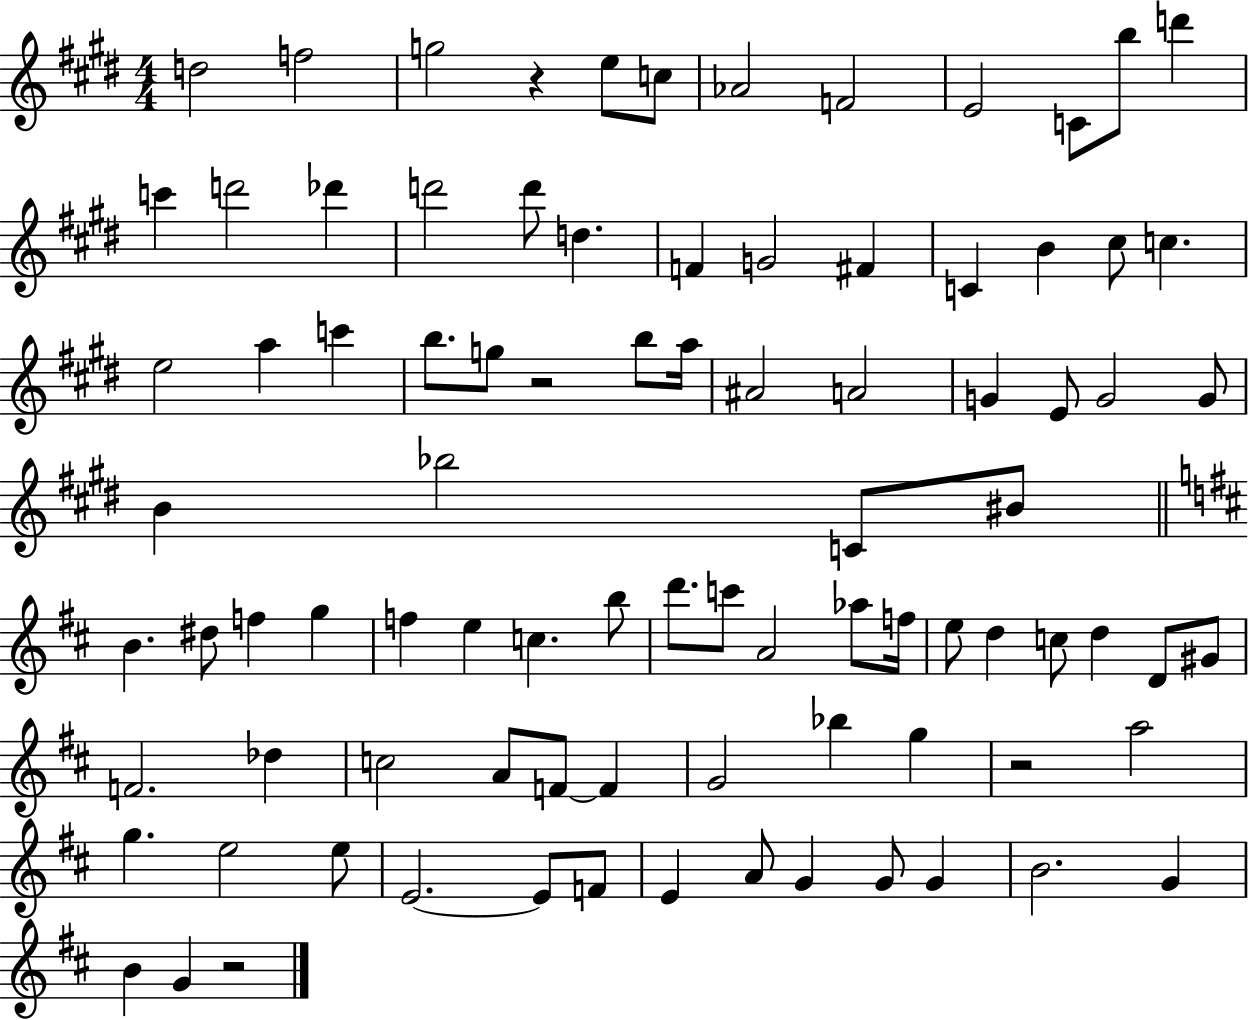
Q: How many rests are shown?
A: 4